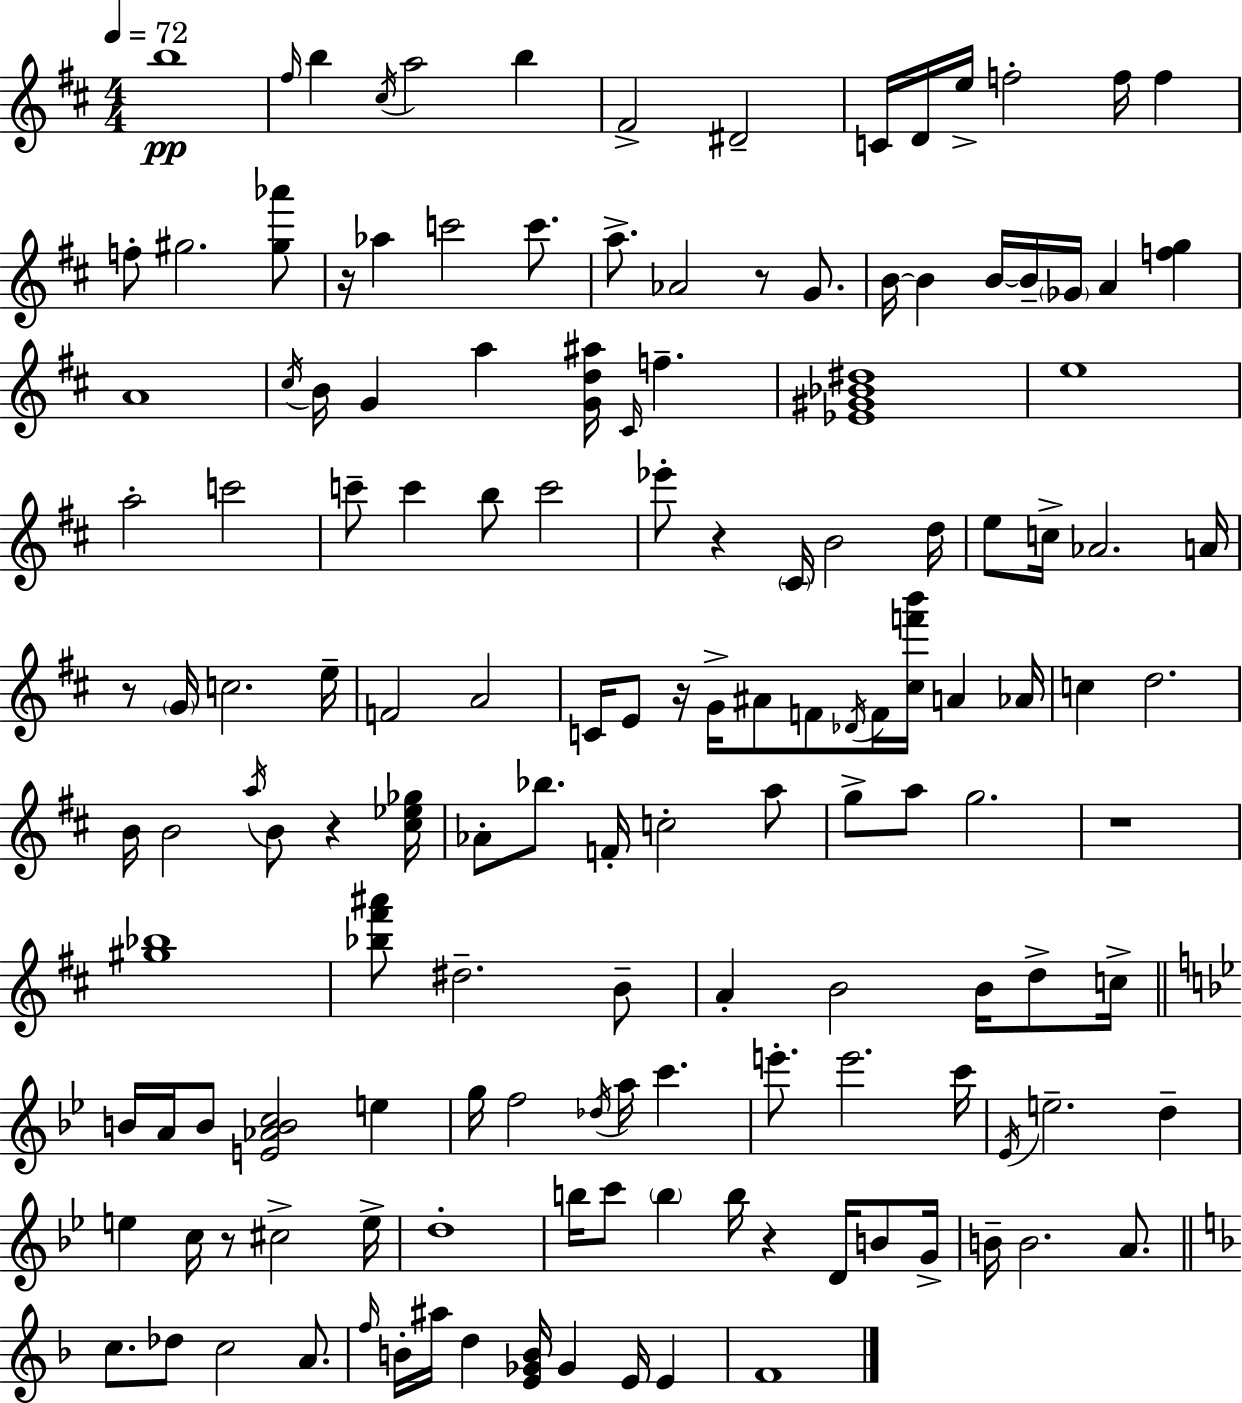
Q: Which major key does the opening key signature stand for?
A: D major